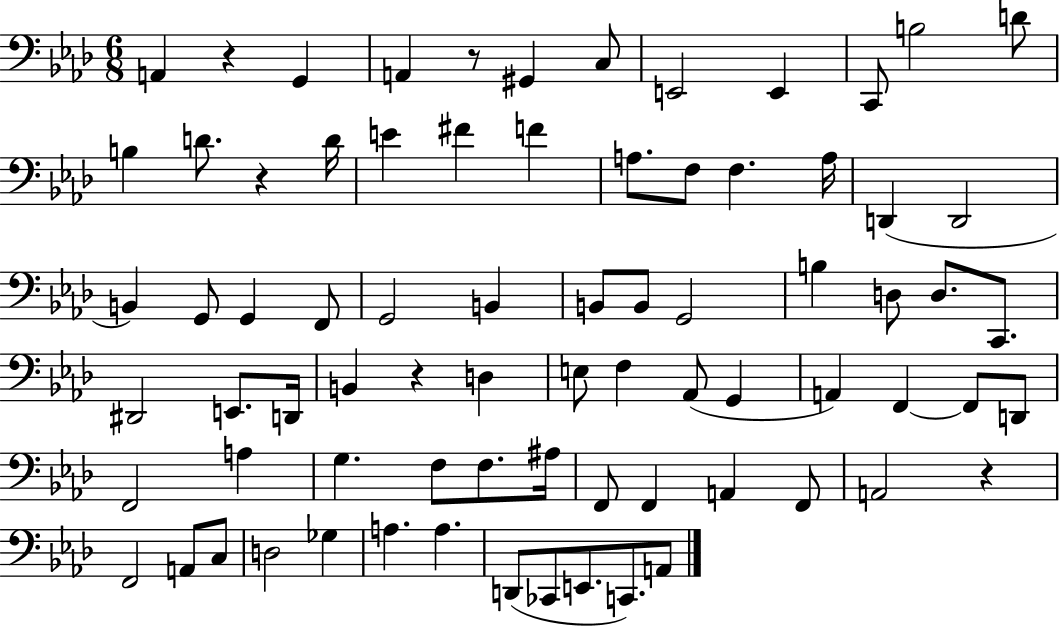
X:1
T:
M:6/8
L:1/8
K:Ab clef=bass
=A,,2 z2 G,,2 | =A,,2 z ^G,,2 C, | =E,,4 =E,,2 | C,, =B,4 =D |
=B,2 =D3/2 z2 =D/2 | =E2 ^F2 =F2 | =A,3/2 F, F,3 =A,/2 | (=D,,2 =D,,4 |
=B,,2) G,, G,,2 F,, | G,,4 =B,,2 | =B,, =B,, G,,4 | =B,2 =D, =D,3/2 C,,3/2 |
^D,,4 =E,,3/2 =D,,/2 | =B,,2 z2 =D,2 | =E, F,2 (A,, G,,2 | =A,,2) F,,2- F,, =D,, |
F,,4 =A,2 | G,3 F, F,3/2 ^A,/2 | F,, F,,2 =A,,2 F,, | =A,,4 z2 |
F,,4 =A,, C, | =D,4 _G,2 | =A,3 =A,3 | (=D,, _C,, =E,,3/2 =C,,3/2) =A,, |]